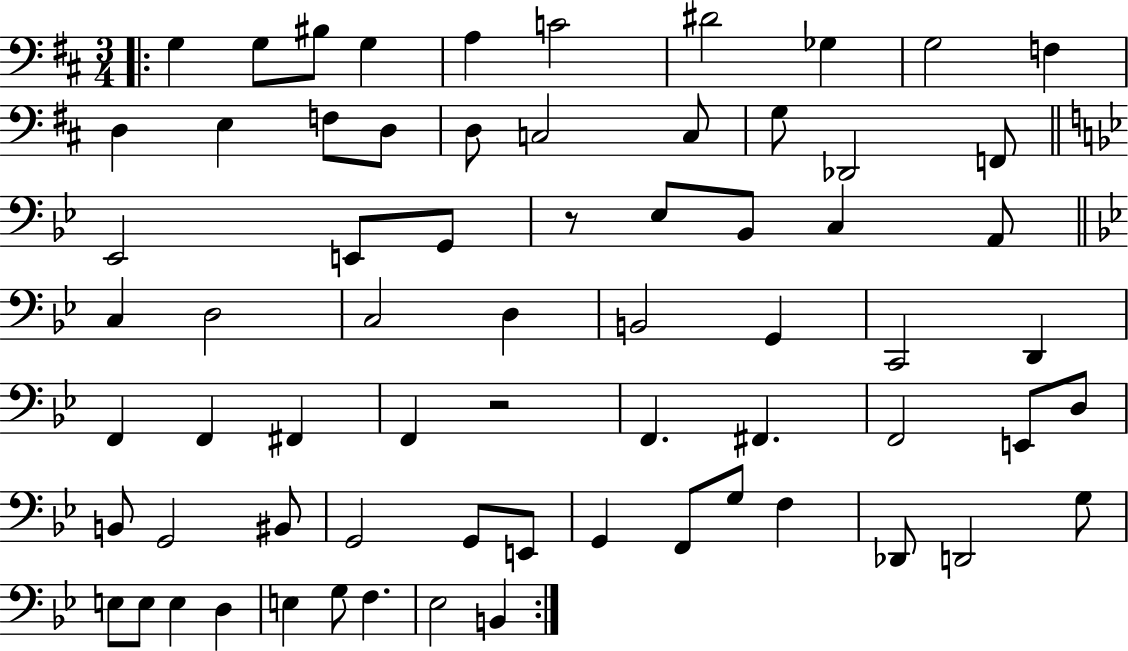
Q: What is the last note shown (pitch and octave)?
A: B2